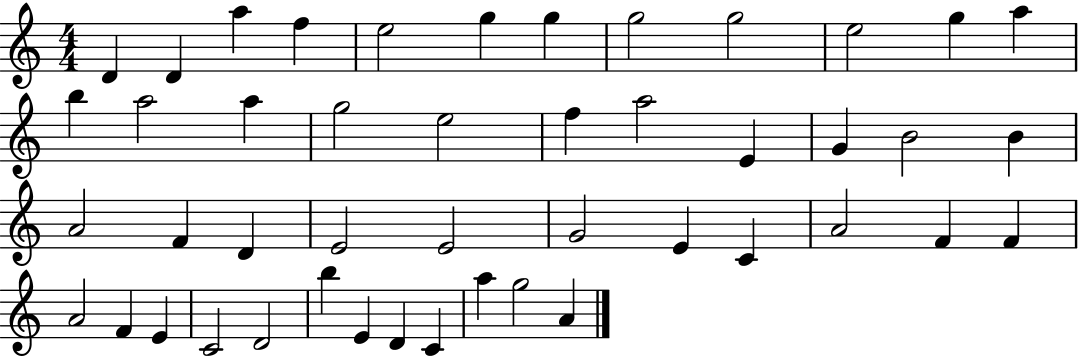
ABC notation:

X:1
T:
M:4/4
L:1/8
K:C
D2 D2 a2 f2 | e4 g2 g2 | g4 g4 | e4 g2 a2 |
b2 a4 a2 | g4 e4 | f2 a4 E2 | G2 B4 B2 |
A4 F2 D2 | E4 E4 | G4 E2 C2 | A4 F2 F2 |
A4 F2 E2 | C4 D4 | b2 E2 D2 C2 | a2 g4 A2 |]